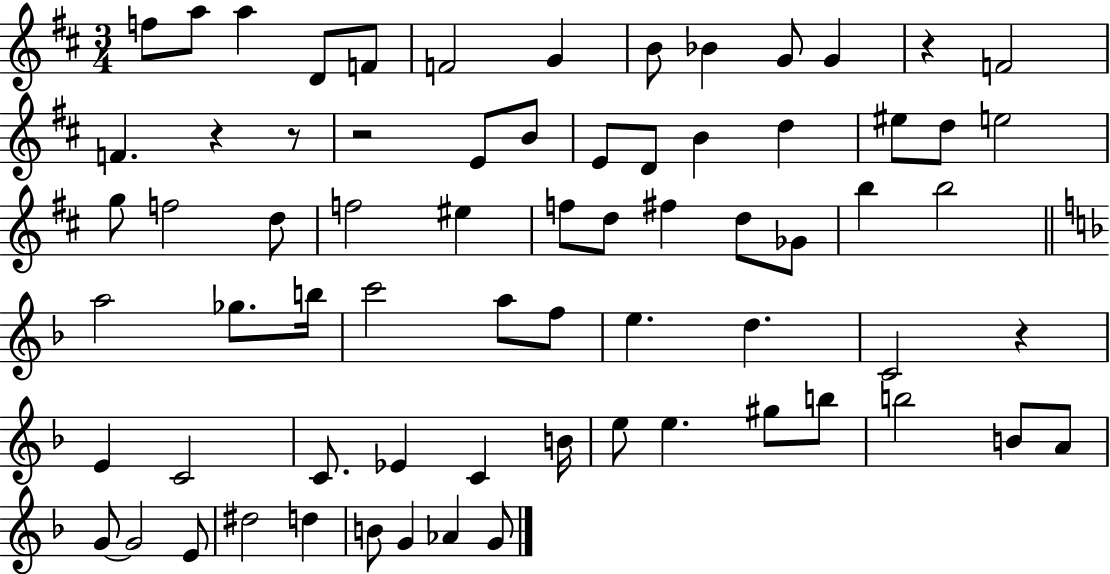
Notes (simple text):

F5/e A5/e A5/q D4/e F4/e F4/h G4/q B4/e Bb4/q G4/e G4/q R/q F4/h F4/q. R/q R/e R/h E4/e B4/e E4/e D4/e B4/q D5/q E#5/e D5/e E5/h G5/e F5/h D5/e F5/h E#5/q F5/e D5/e F#5/q D5/e Gb4/e B5/q B5/h A5/h Gb5/e. B5/s C6/h A5/e F5/e E5/q. D5/q. C4/h R/q E4/q C4/h C4/e. Eb4/q C4/q B4/s E5/e E5/q. G#5/e B5/e B5/h B4/e A4/e G4/e G4/h E4/e D#5/h D5/q B4/e G4/q Ab4/q G4/e